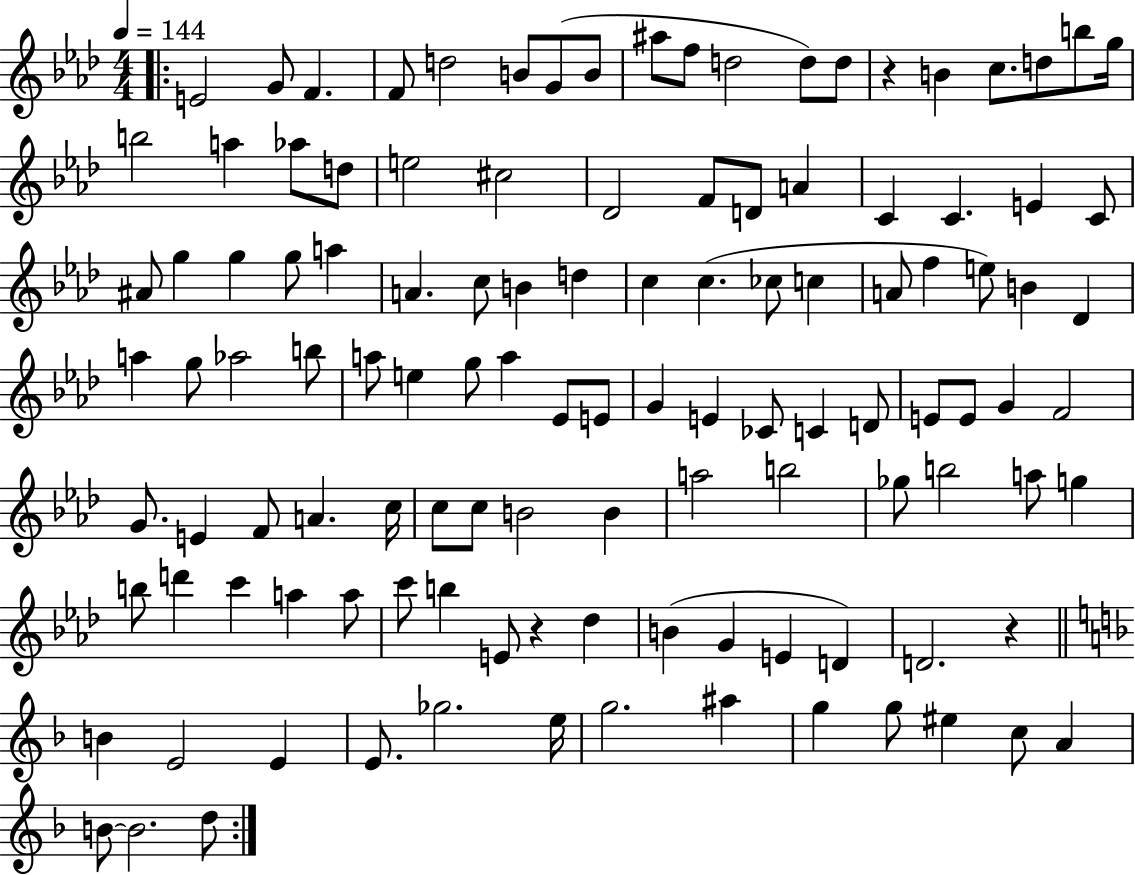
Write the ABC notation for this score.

X:1
T:
M:4/4
L:1/8
Q:1/4=144
K:Ab
|: =E4 G F3 | F =d4 =B (G =B | ^a f =d4 =d) =d | z2 =B2 c3/2 =d =b g/2 |
=b4 =a2 _a =d | =e4 ^c4 | D4 F =D =A2 | C2 C3 =E2 C |
^A g2 g2 g =a2 | =A3 c =B2 =d2 | c2 (c3 _c =c2 | =A f2 =e) =B2 D2 |
=a2 g _a4 =b | =a =e2 g =a2 _E =E | G2 =E2 _C =C2 =D | =E =E G2 F4 |
G3/2 =E2 F =A3 c/2 | c c =B4 =B2 | =a4 =b4 | _g =b4 =a =g2 |
=b =d'2 c'2 =a2 =a | c' =b2 =E z2 d2 | (=B2 G2 =E2 =D2) | =D6 z2 ||
K:Dm
=B2 E4 E2 | E3/2 _g6 e/2 | g6 ^a2 | g2 g ^e2 c A2 |
=B- =B6 d :|